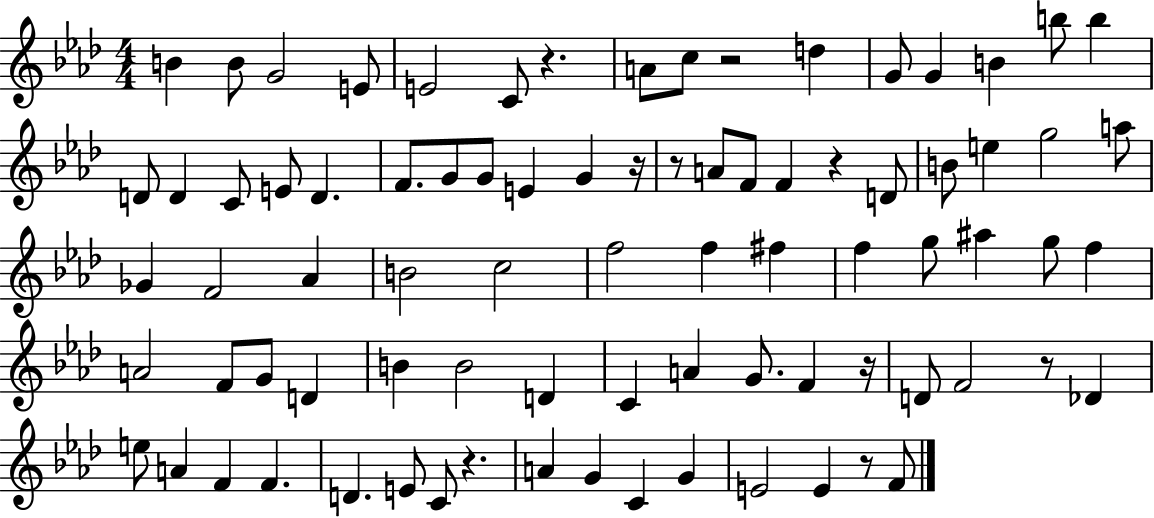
{
  \clef treble
  \numericTimeSignature
  \time 4/4
  \key aes \major
  b'4 b'8 g'2 e'8 | e'2 c'8 r4. | a'8 c''8 r2 d''4 | g'8 g'4 b'4 b''8 b''4 | \break d'8 d'4 c'8 e'8 d'4. | f'8. g'8 g'8 e'4 g'4 r16 | r8 a'8 f'8 f'4 r4 d'8 | b'8 e''4 g''2 a''8 | \break ges'4 f'2 aes'4 | b'2 c''2 | f''2 f''4 fis''4 | f''4 g''8 ais''4 g''8 f''4 | \break a'2 f'8 g'8 d'4 | b'4 b'2 d'4 | c'4 a'4 g'8. f'4 r16 | d'8 f'2 r8 des'4 | \break e''8 a'4 f'4 f'4. | d'4. e'8 c'8 r4. | a'4 g'4 c'4 g'4 | e'2 e'4 r8 f'8 | \break \bar "|."
}